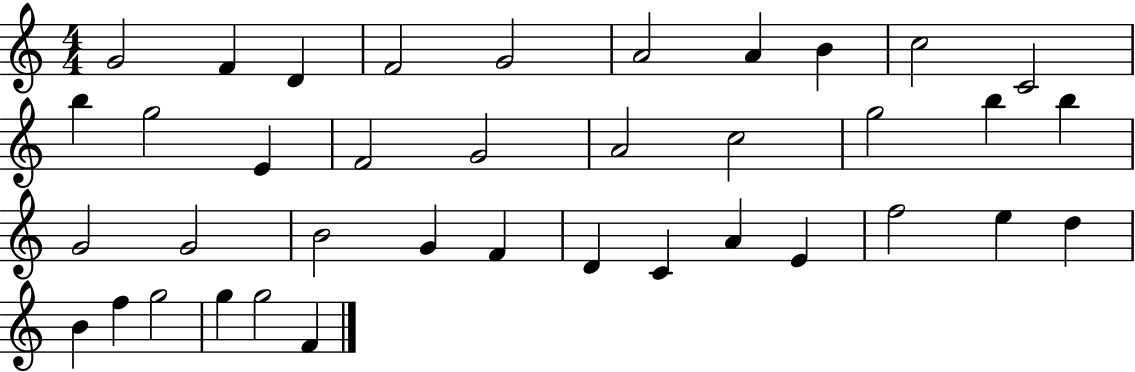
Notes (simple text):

G4/h F4/q D4/q F4/h G4/h A4/h A4/q B4/q C5/h C4/h B5/q G5/h E4/q F4/h G4/h A4/h C5/h G5/h B5/q B5/q G4/h G4/h B4/h G4/q F4/q D4/q C4/q A4/q E4/q F5/h E5/q D5/q B4/q F5/q G5/h G5/q G5/h F4/q